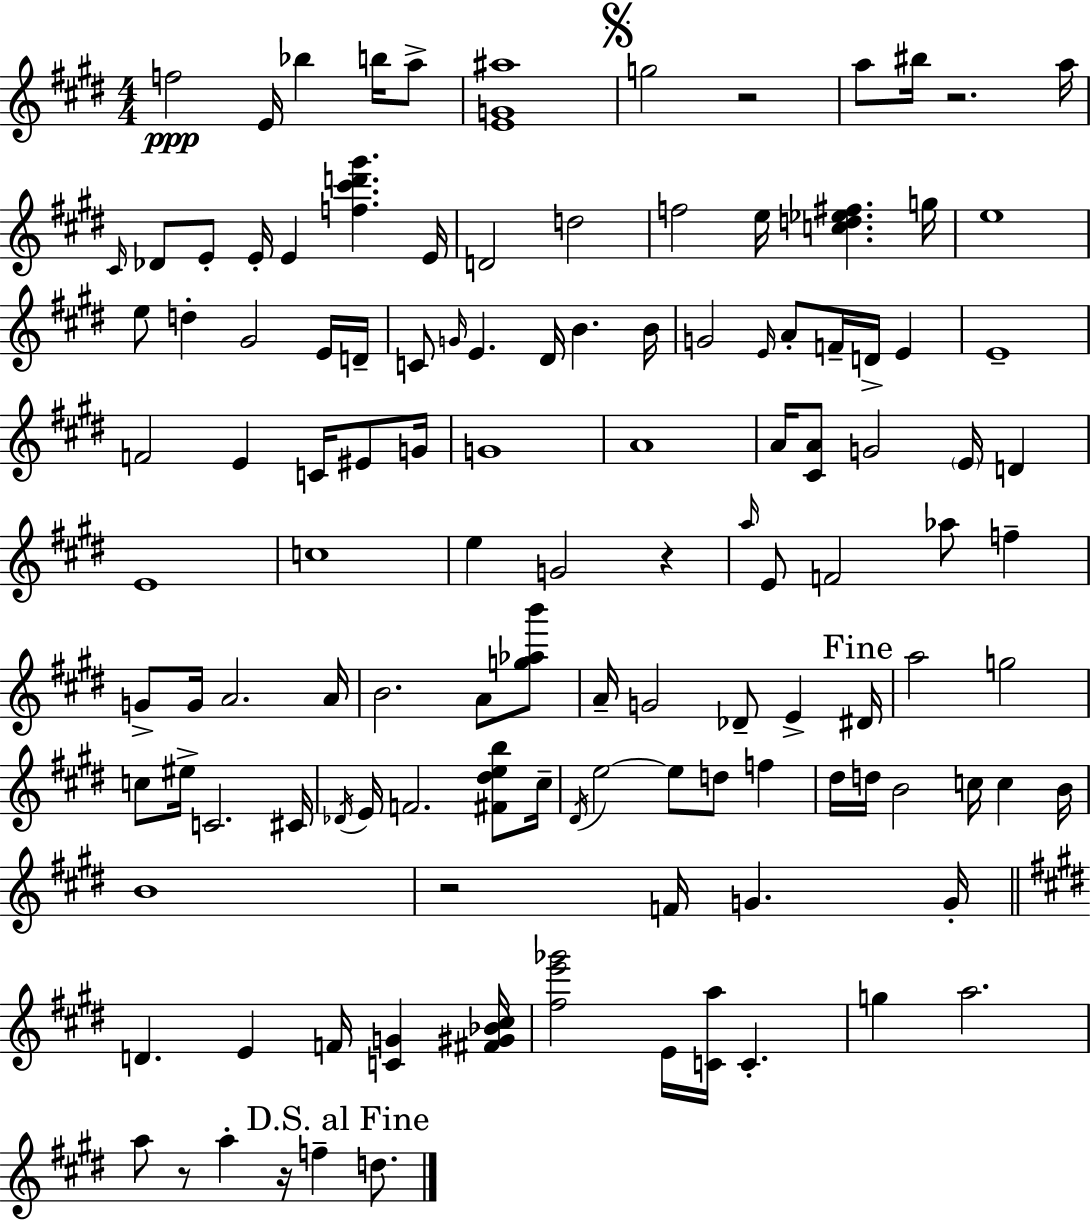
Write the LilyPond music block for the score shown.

{
  \clef treble
  \numericTimeSignature
  \time 4/4
  \key e \major
  f''2\ppp e'16 bes''4 b''16 a''8-> | <e' g' ais''>1 | \mark \markup { \musicglyph "scripts.segno" } g''2 r2 | a''8 bis''16 r2. a''16 | \break \grace { cis'16 } des'8 e'8-. e'16-. e'4 <f'' cis''' d''' gis'''>4. e'16 | d'2 d''2 | f''2 e''16 <c'' d'' ees'' fis''>4. g''16 | e''1 | \break e''8 d''4-. gis'2 e'16 d'16-- | c'8 \grace { g'16 } e'4. dis'16 b'4. b'16 | g'2 \grace { e'16 } a'8-. f'16-- d'16-> e'4 | e'1-- | \break f'2 e'4 c'16 eis'8 g'16 | g'1 | a'1 | a'16 <cis' a'>8 g'2 \parenthesize e'16 d'4 | \break e'1 | c''1 | e''4 g'2 r4 | \grace { a''16 } e'8 f'2 aes''8 f''4-- | \break g'8-> g'16 a'2. a'16 | b'2. a'8 <g'' aes'' b'''>8 | a'16-- g'2 des'8-- e'4-> dis'16 | \once \override Score.RehearsalMark.break-visibility = #begin-of-line-invisible \once \override Score.RehearsalMark.self-alignment-X = #RIGHT \mark "Fine" a''2 g''2 | \break c''8 eis''16-> c'2. cis'16 | \acciaccatura { des'16 } e'16 f'2. <fis' dis'' e'' b''>8 cis''16-- | \acciaccatura { dis'16 } e''2~ e''8 d''8 f''4 | dis''16 d''16 b'2 c''16 c''4 b'16 | \break b'1 | r2 f'16 g'4. g'16-. | \bar "||" \break \key e \major d'4. e'4 f'16 <c' g'>4 <fis' gis' bes' cis''>16 | <fis'' e''' ges'''>2 e'16 <c' a''>16 c'4.-. | g''4 a''2. | a''8 r8 a''4-. r16 f''4-- d''8. | \break \once \override Score.RehearsalMark.break-visibility = #begin-of-line-invisible \once \override Score.RehearsalMark.self-alignment-X = #RIGHT \mark "D.S. al Fine" \bar "|."
}